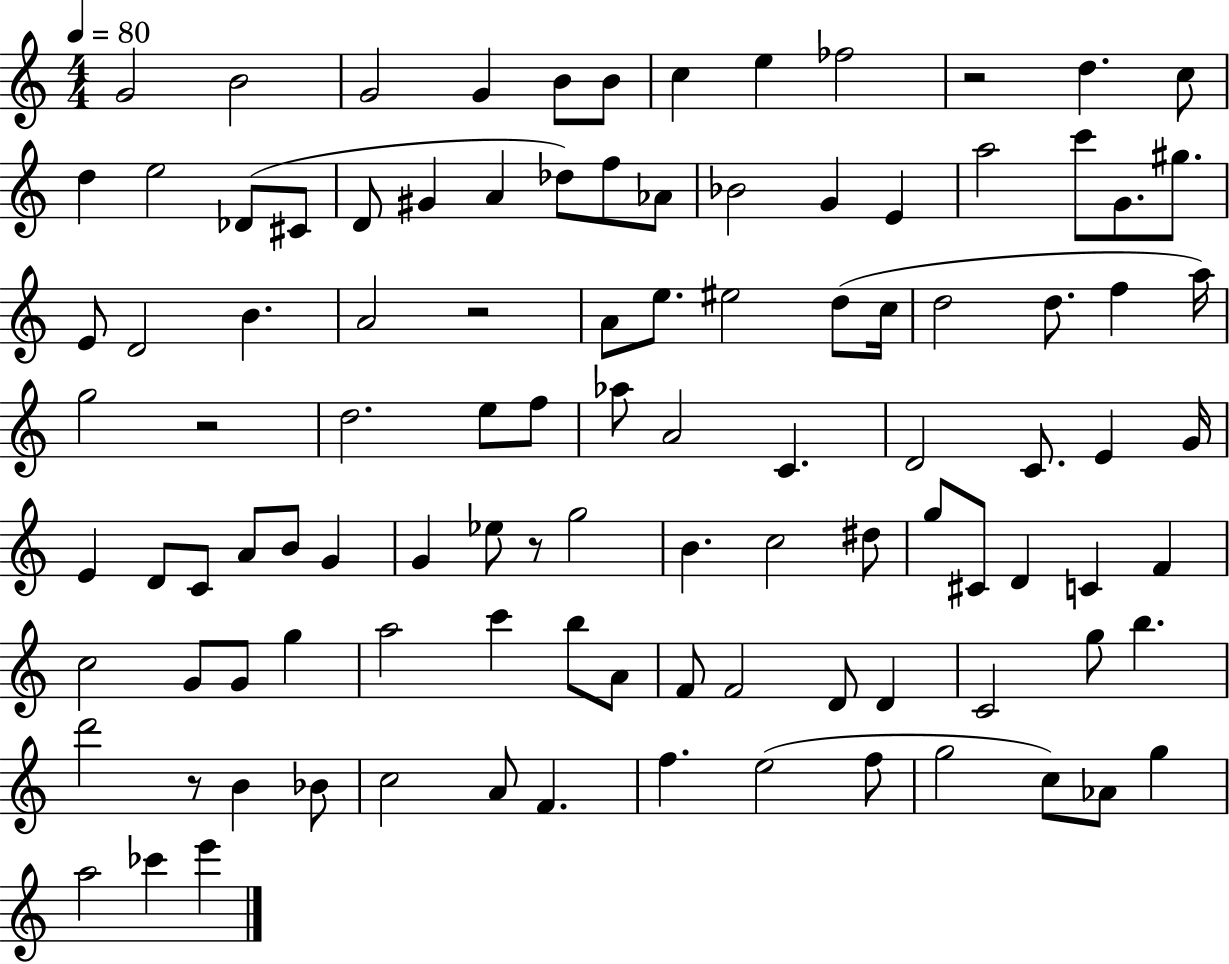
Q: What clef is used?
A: treble